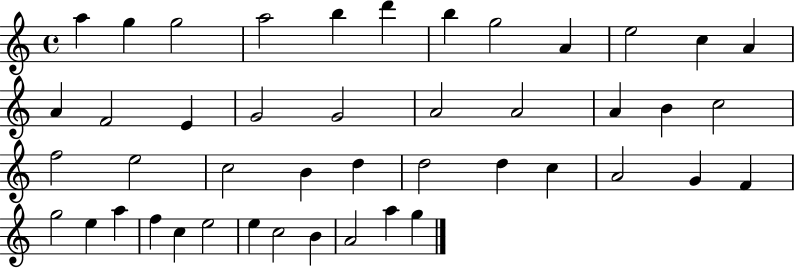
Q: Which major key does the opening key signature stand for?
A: C major